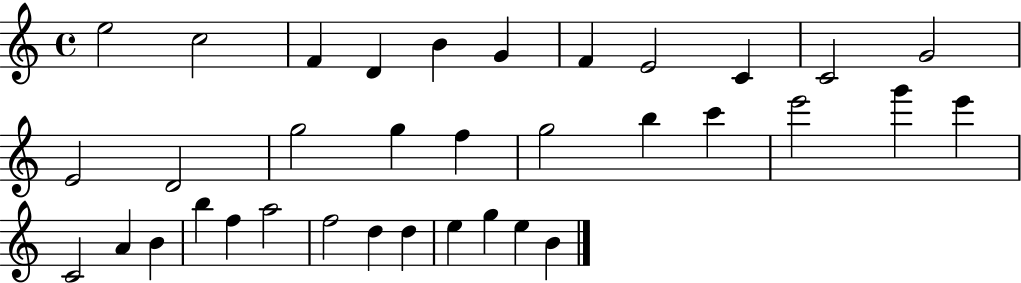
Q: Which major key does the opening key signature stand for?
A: C major